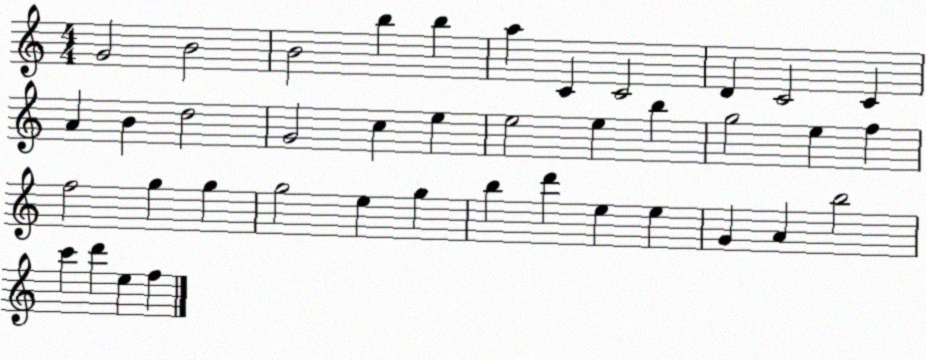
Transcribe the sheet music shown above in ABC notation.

X:1
T:
M:4/4
L:1/8
K:C
G4 B4 | B4 b2 b2 | a2 C2 C4 | D2 C4 C2 |
A2 B2 d4 | G4 c2 e2 | e4 e2 b2 | g4 e2 f2 |
f4 g2 g2 | g4 e2 g2 | b2 d'2 e2 e2 | G2 A2 b4 |
c'2 d'2 e2 f2 |]